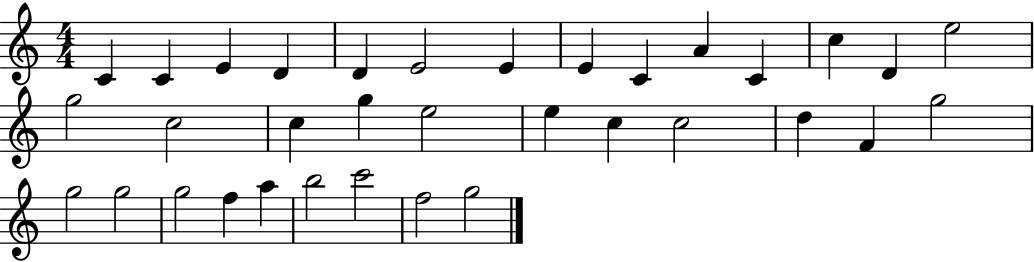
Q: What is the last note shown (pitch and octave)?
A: G5